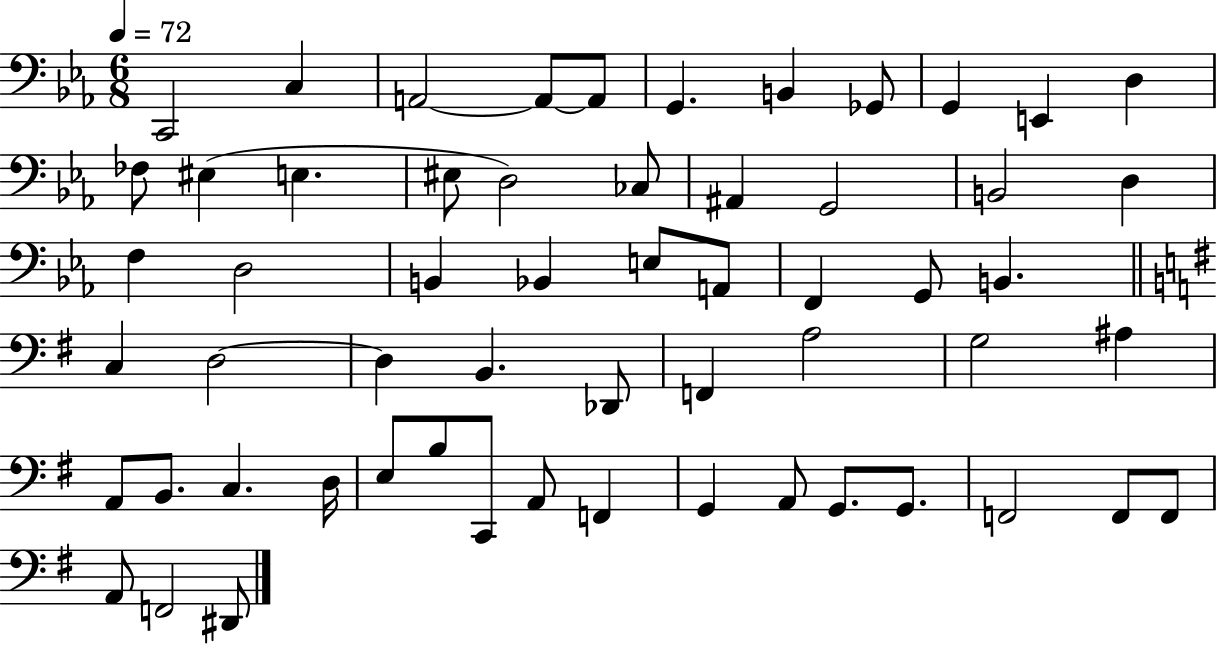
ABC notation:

X:1
T:
M:6/8
L:1/8
Q:1/4=72
K:Eb clef=bass
C,,4 C,2 | =A,,4- =A,,- =A,, | G,,3 =B,,2 _G,, | G,,2 =E,,2 D,2 |
_F, (^E,2 =E,3 | ^E, D,4) _C, | ^A,,2 G,,4 | =B,,4 D,2 |
F,2 D,4 | =B,,2 _B,,2 =E, =A,, | F,,2 G,, =B,,3 ||
K:Em clef=bass
C,2 D,4- | D,2 B,,3 _D,, | =F,,2 A,4 | G,4 ^A,2 |
A,, B,,3/2 C,3 D,/2 | E, B, C,, A,, =F,,2 | G,,2 A,, G,,3/2 G,,3/2 | =F,,4 =F,, =F,, |
A,, =F,,4 ^D,, |]